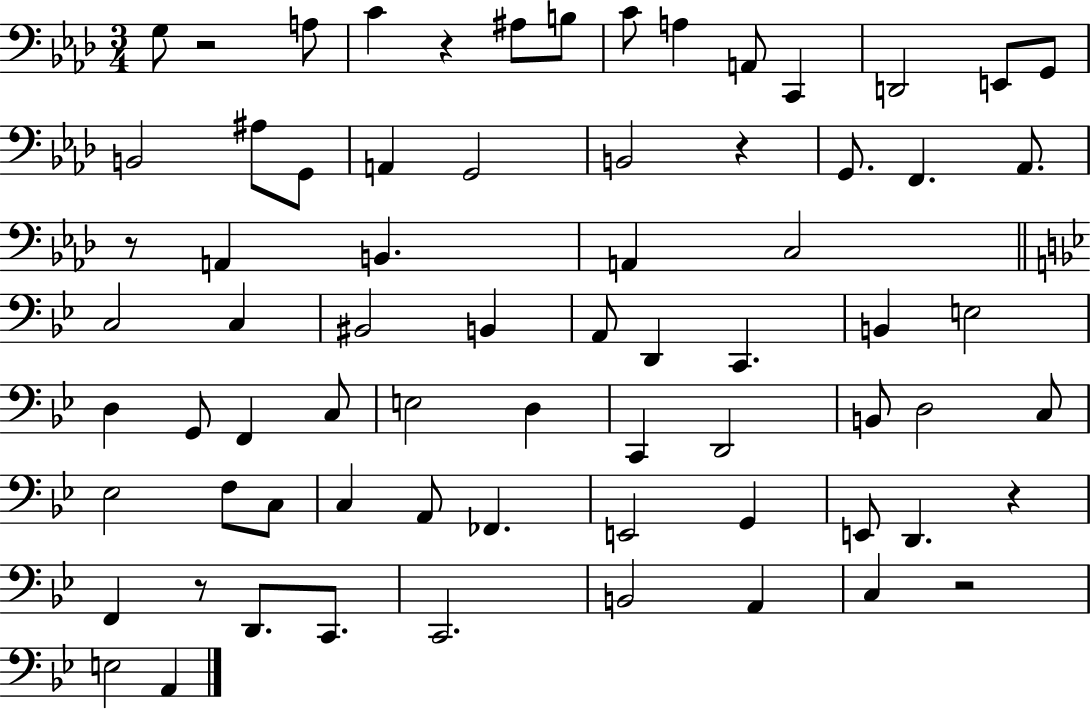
{
  \clef bass
  \numericTimeSignature
  \time 3/4
  \key aes \major
  g8 r2 a8 | c'4 r4 ais8 b8 | c'8 a4 a,8 c,4 | d,2 e,8 g,8 | \break b,2 ais8 g,8 | a,4 g,2 | b,2 r4 | g,8. f,4. aes,8. | \break r8 a,4 b,4. | a,4 c2 | \bar "||" \break \key g \minor c2 c4 | bis,2 b,4 | a,8 d,4 c,4. | b,4 e2 | \break d4 g,8 f,4 c8 | e2 d4 | c,4 d,2 | b,8 d2 c8 | \break ees2 f8 c8 | c4 a,8 fes,4. | e,2 g,4 | e,8 d,4. r4 | \break f,4 r8 d,8. c,8. | c,2. | b,2 a,4 | c4 r2 | \break e2 a,4 | \bar "|."
}